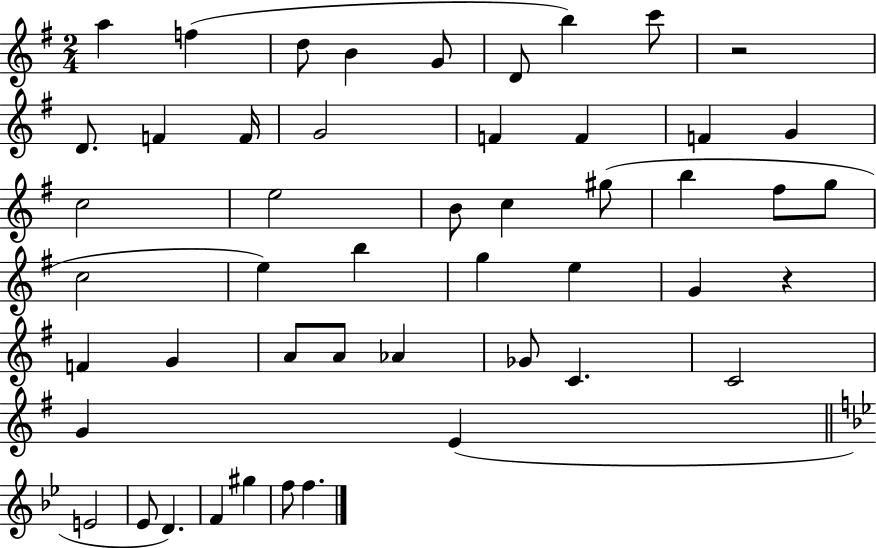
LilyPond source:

{
  \clef treble
  \numericTimeSignature
  \time 2/4
  \key g \major
  a''4 f''4( | d''8 b'4 g'8 | d'8 b''4) c'''8 | r2 | \break d'8. f'4 f'16 | g'2 | f'4 f'4 | f'4 g'4 | \break c''2 | e''2 | b'8 c''4 gis''8( | b''4 fis''8 g''8 | \break c''2 | e''4) b''4 | g''4 e''4 | g'4 r4 | \break f'4 g'4 | a'8 a'8 aes'4 | ges'8 c'4. | c'2 | \break g'4 e'4( | \bar "||" \break \key bes \major e'2 | ees'8 d'4.) | f'4 gis''4 | f''8 f''4. | \break \bar "|."
}